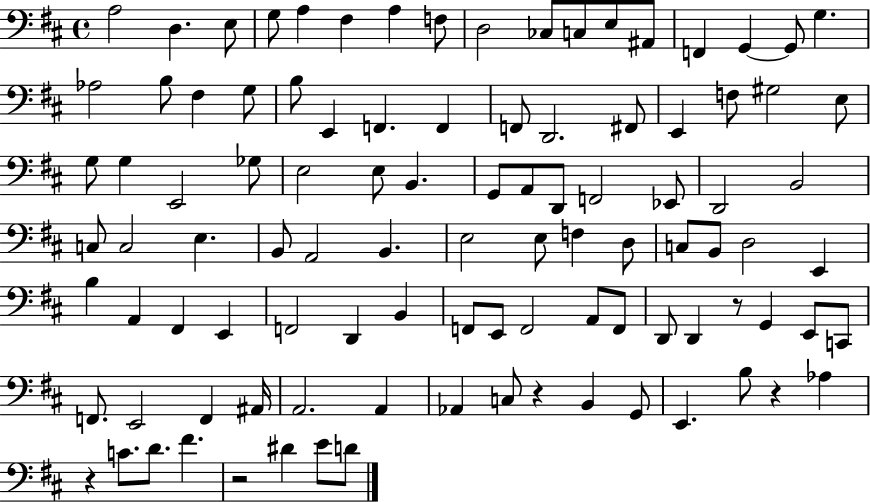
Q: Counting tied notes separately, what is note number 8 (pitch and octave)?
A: F3